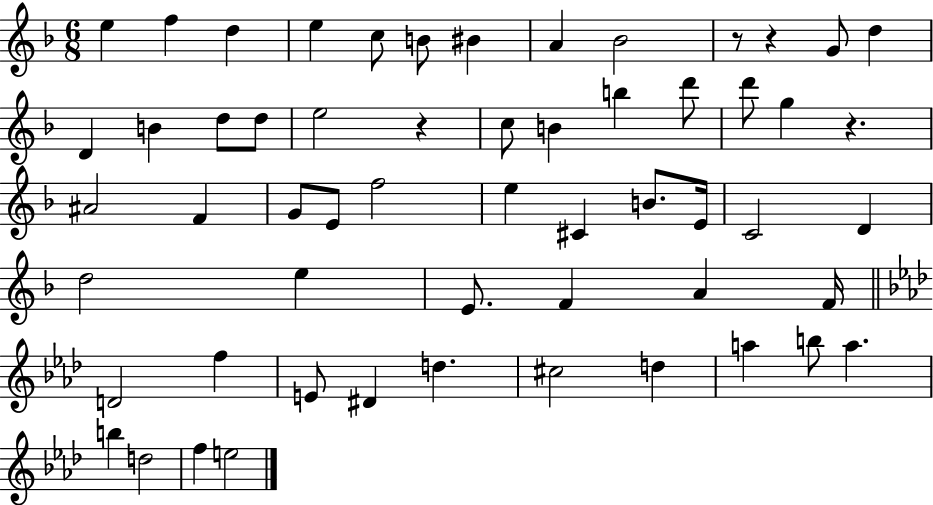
{
  \clef treble
  \numericTimeSignature
  \time 6/8
  \key f \major
  e''4 f''4 d''4 | e''4 c''8 b'8 bis'4 | a'4 bes'2 | r8 r4 g'8 d''4 | \break d'4 b'4 d''8 d''8 | e''2 r4 | c''8 b'4 b''4 d'''8 | d'''8 g''4 r4. | \break ais'2 f'4 | g'8 e'8 f''2 | e''4 cis'4 b'8. e'16 | c'2 d'4 | \break d''2 e''4 | e'8. f'4 a'4 f'16 | \bar "||" \break \key aes \major d'2 f''4 | e'8 dis'4 d''4. | cis''2 d''4 | a''4 b''8 a''4. | \break b''4 d''2 | f''4 e''2 | \bar "|."
}